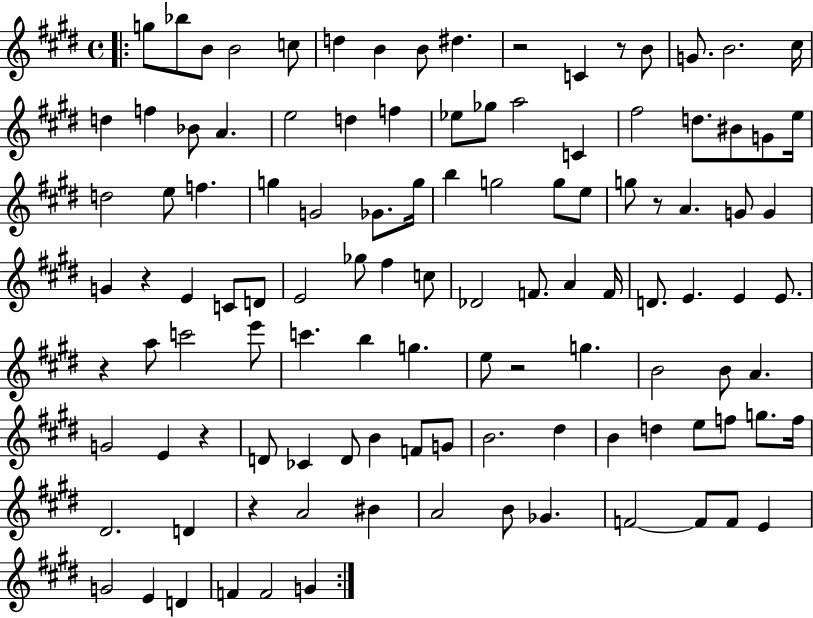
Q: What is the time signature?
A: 4/4